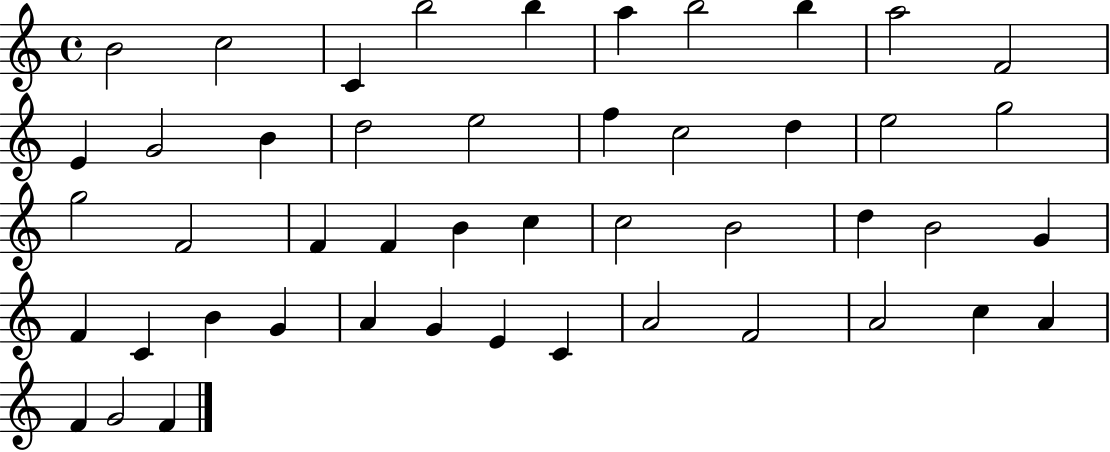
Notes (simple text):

B4/h C5/h C4/q B5/h B5/q A5/q B5/h B5/q A5/h F4/h E4/q G4/h B4/q D5/h E5/h F5/q C5/h D5/q E5/h G5/h G5/h F4/h F4/q F4/q B4/q C5/q C5/h B4/h D5/q B4/h G4/q F4/q C4/q B4/q G4/q A4/q G4/q E4/q C4/q A4/h F4/h A4/h C5/q A4/q F4/q G4/h F4/q